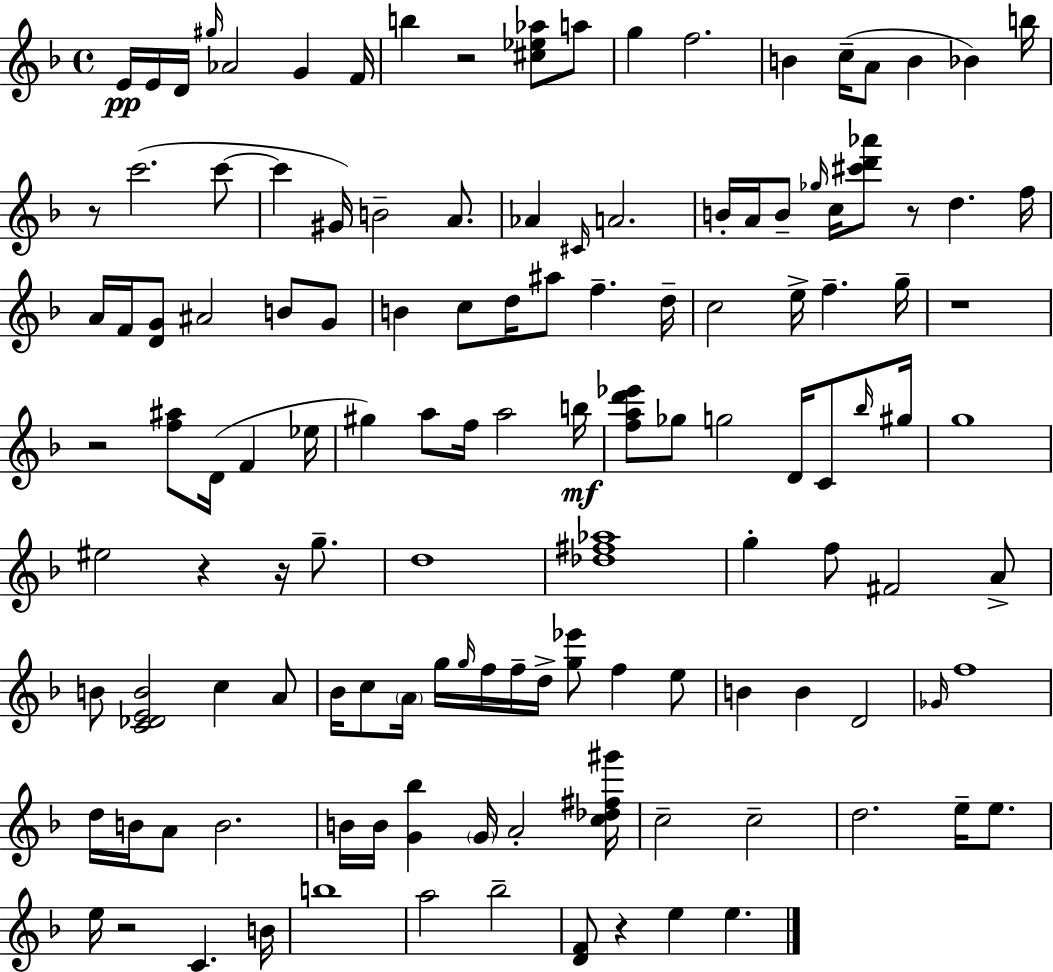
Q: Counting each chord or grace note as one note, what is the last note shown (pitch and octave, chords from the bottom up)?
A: E5